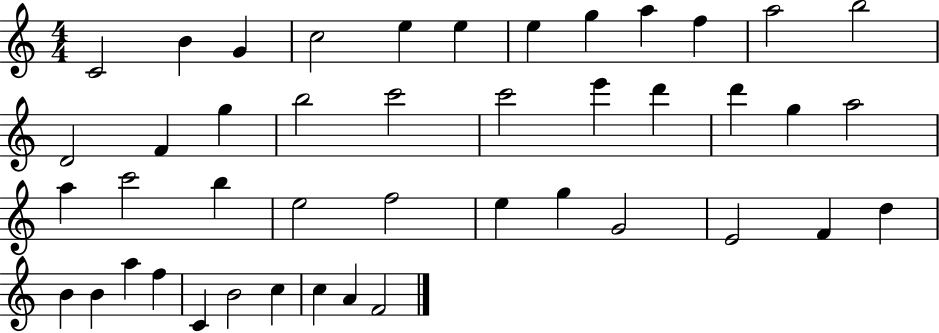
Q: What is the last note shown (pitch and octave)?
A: F4